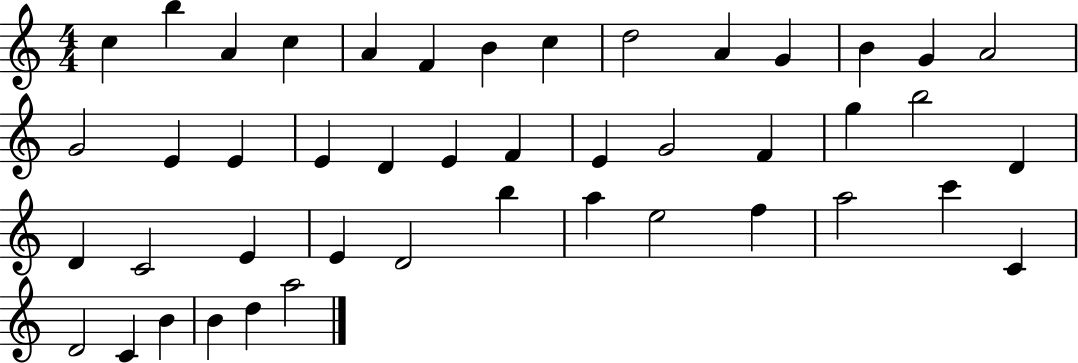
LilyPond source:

{
  \clef treble
  \numericTimeSignature
  \time 4/4
  \key c \major
  c''4 b''4 a'4 c''4 | a'4 f'4 b'4 c''4 | d''2 a'4 g'4 | b'4 g'4 a'2 | \break g'2 e'4 e'4 | e'4 d'4 e'4 f'4 | e'4 g'2 f'4 | g''4 b''2 d'4 | \break d'4 c'2 e'4 | e'4 d'2 b''4 | a''4 e''2 f''4 | a''2 c'''4 c'4 | \break d'2 c'4 b'4 | b'4 d''4 a''2 | \bar "|."
}